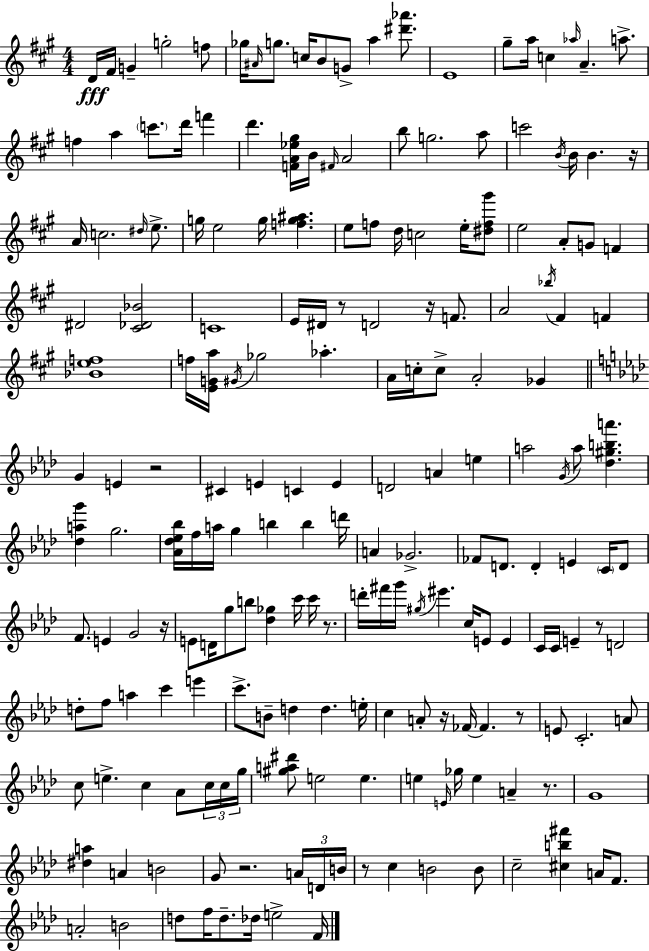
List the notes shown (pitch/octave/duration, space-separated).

D4/s F#4/s G4/q G5/h F5/e Gb5/s {A#4/s} G5/e. C5/s B4/e G4/e A5/q [D#6,Ab6]/e. E4/w G#5/e A5/s C5/q {Ab5/s} A4/q. A5/e. F5/q A5/q C6/e. D6/s F6/q D6/q. [F4,A4,Eb5,G#5]/s B4/s {F#4/s} A4/h B5/e G5/h. A5/e C6/h {B4/s} B4/s B4/q. R/s A4/s C5/h. {D#5/s} E5/e. G5/s E5/h G5/s [F5,G5,A#5]/q. E5/e F5/e D5/s C5/h E5/s [D#5,F5,G#6]/e E5/h A4/e G4/e F4/q D#4/h [C#4,Db4,Bb4]/h C4/w E4/s D#4/s R/e D4/h R/s F4/e. A4/h {Bb5/s} F#4/q F4/q [Bb4,E5,F5]/w F5/s [E4,G4,A5]/s {G#4/s} Gb5/h Ab5/q. A4/s C5/s C5/e A4/h Gb4/q G4/q E4/q R/h C#4/q E4/q C4/q E4/q D4/h A4/q E5/q A5/h {G4/s} A5/e [Db5,G#5,B5,A6]/q. [Db5,A5,G6]/q G5/h. [Ab4,Db5,Eb5,Bb5]/s F5/s A5/s G5/q B5/q B5/q D6/s A4/q Gb4/h. Fb4/e D4/e. D4/q E4/q C4/s D4/e F4/e. E4/q G4/h R/s E4/e D4/s G5/e B5/e [Db5,Gb5]/q C6/s C6/s R/e. D6/s F#6/s G6/s {G#5/s} E#6/q. C5/s E4/e E4/q C4/s C4/s E4/q R/e D4/h D5/e F5/e A5/q C6/q E6/q C6/e. B4/e D5/q D5/q. E5/s C5/q A4/e R/s Fb4/s Fb4/q. R/e E4/e C4/h. A4/e C5/e E5/q. C5/q Ab4/e 3(C5/s C5/s G5/s) [G#5,A5,D#6]/e E5/h E5/q. E5/q {E4/s} Gb5/s E5/q A4/q R/e. G4/w [D#5,A5]/q A4/q B4/h G4/e R/h. 3(A4/s D4/s B4/s) R/e C5/q B4/h B4/e C5/h [C#5,B5,F#6]/q A4/s F4/e. A4/h B4/h D5/e F5/s D5/e. Db5/s E5/h F4/s